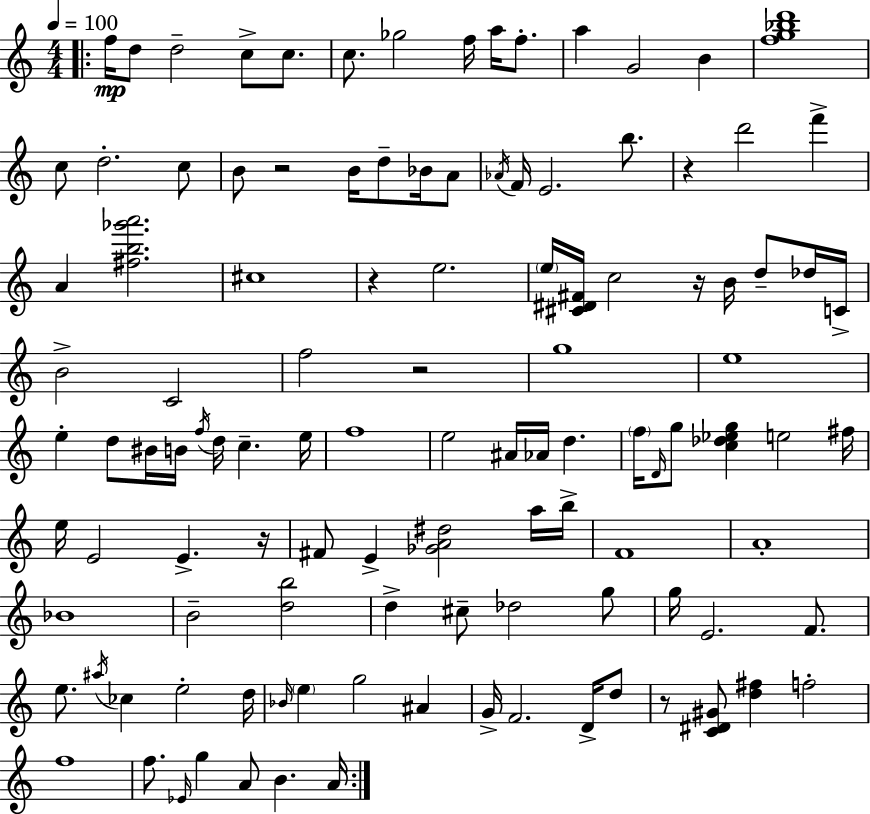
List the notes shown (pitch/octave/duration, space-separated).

F5/s D5/e D5/h C5/e C5/e. C5/e. Gb5/h F5/s A5/s F5/e. A5/q G4/h B4/q [F5,G5,Bb5,D6]/w C5/e D5/h. C5/e B4/e R/h B4/s D5/e Bb4/s A4/e {Ab4/s} F4/s E4/h. B5/e. R/q D6/h F6/q A4/q [F#5,B5,Gb6,A6]/h. C#5/w R/q E5/h. E5/s [C#4,D#4,F#4]/s C5/h R/s B4/s D5/e Db5/s C4/s B4/h C4/h F5/h R/h G5/w E5/w E5/q D5/e B#4/s B4/s {F5/s} D5/s C5/q. E5/s F5/w E5/h A#4/s Ab4/s D5/q. F5/s {D4/s} G5/e [C5,Db5,Eb5,G5]/q E5/h F#5/s E5/s E4/h E4/q. R/s F#4/e E4/q [Gb4,A4,D#5]/h A5/s B5/s F4/w A4/w Bb4/w B4/h [D5,B5]/h D5/q C#5/e Db5/h G5/e G5/s E4/h. F4/e. E5/e. {A#5/s} Cb5/q E5/h D5/s {Bb4/s} E5/q G5/h A#4/q G4/s F4/h. D4/s D5/e R/e [C4,D#4,G#4]/e [D5,F#5]/q F5/h F5/w F5/e. {Eb4/s} G5/q A4/e B4/q. A4/s